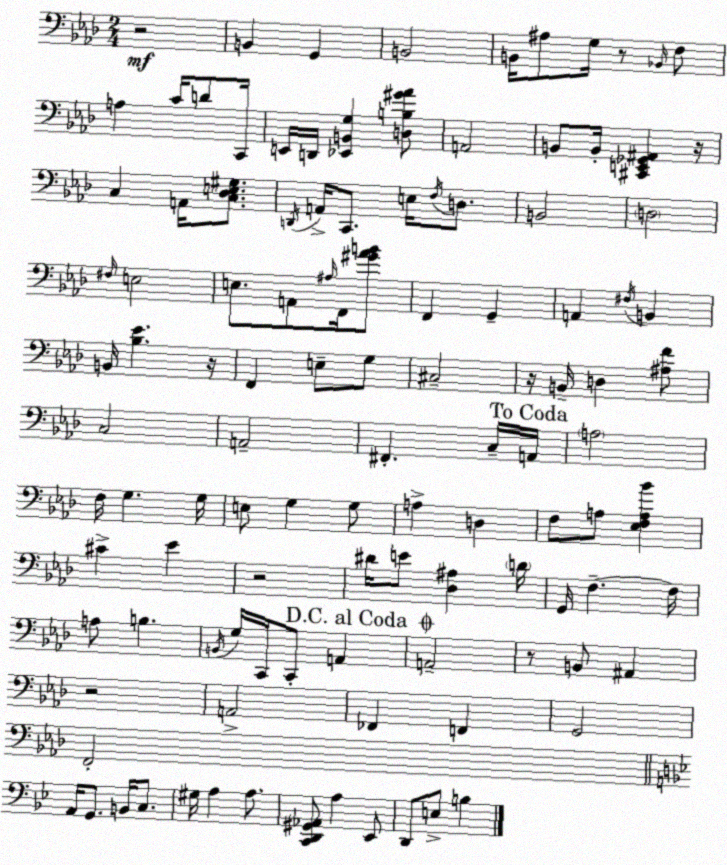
X:1
T:
M:2/4
L:1/8
K:Fm clef=bass
!mf!z4 | =B,,2 G,,2 | =B,,4 | =B,,/2 ^A, G,/2 z {_B,,/2} F, |
=A,2 C/2 =D C,,/2 | =E,,/2 =D,,/2 [_E,,=B,,G,]2 [=D,=B,^GA] | =A,,4 | =B,, .=B,,/2 [^C,,=E,,_G,,^A,,]2 z/2 |
C,2 =A,,/2 [C,D,=E,^G,]3/2 | {/=D,,/2} !accent!=A,,/2 C,,3/2 =E,/2 {/F,/2} =D,3/2 | =B,,4 | =D,4 |
{^F,/2} =E,4 | =E,3/2 =A,, {^A,/2} F,,/2 [^G_A=B] | F,,2 !tenuto!G,,2 | =A,,2 {/^F,/2} =B,,2 |
=B,,/2 [_B,E]3 z/2 | F,,2 !tenuto!=E, G, | !tenuto!^C,4 | z/2 !tenuto!=B,,/2 =D,2 [^A,F] |
C,4 | !tenuto!=A,,4 | .^F,,3 !tenuto!C,/2 =A,,/2 "^To Coda"| =A,4 |
F,/2 G,3 G,/2 | =E, G,2 G, | !accent!=A,2 =D,2 | F, =A, [E,F,=A,B]2 |
!accent!^C2 E2 | z4 | ^D/2 =E [_D,^A,]2 =D/2 | G,,/2 !tenuto!F,3- F,/2 |
=A, =B,3 | {/=B,,/2} G,/2 C,,/2 .C,, =A,,2 "^D.C. al Coda"| !coda!!tenuto!=A,,4 | z =B,, ^A,,2 |
z4 | !accent!=A,,4 | _F,,2 =F,,2 | G,,4 |
.F,,4 ||
K:Gm clef=bass
A,,/2 G,,3/2 =B,,/2 C,3/2 | ^G,/2 A,2 A,3/2 | [C,,D,,^G,,_A,,] =A,2 E,, | D,, !accent!=E, =B,2 |]